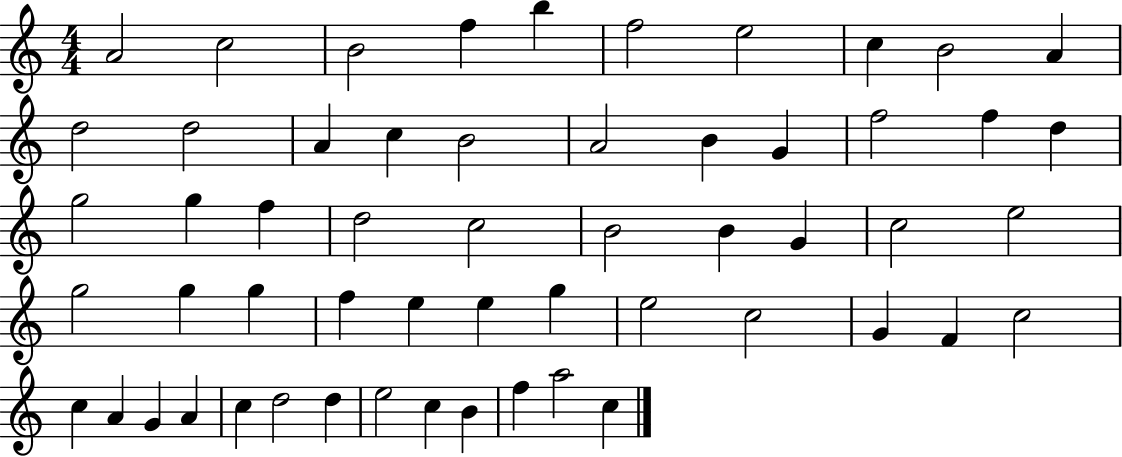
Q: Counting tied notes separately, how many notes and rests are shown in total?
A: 56